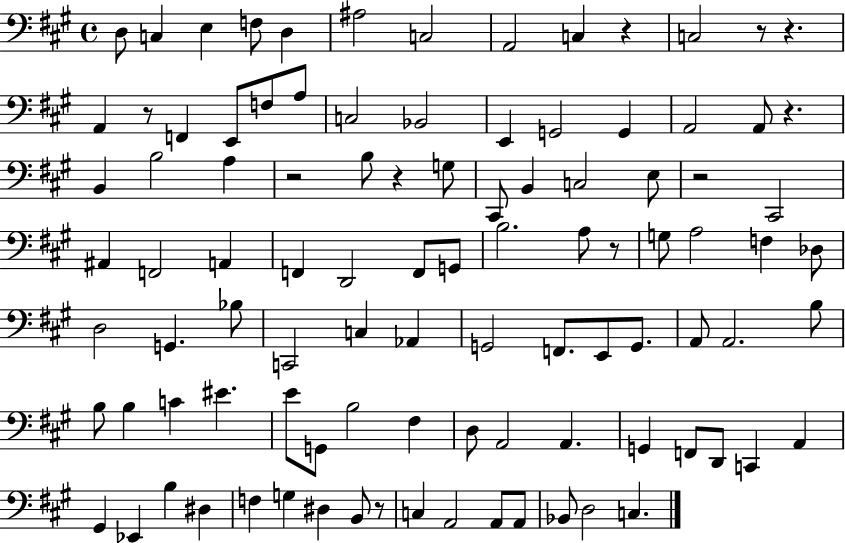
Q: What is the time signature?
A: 4/4